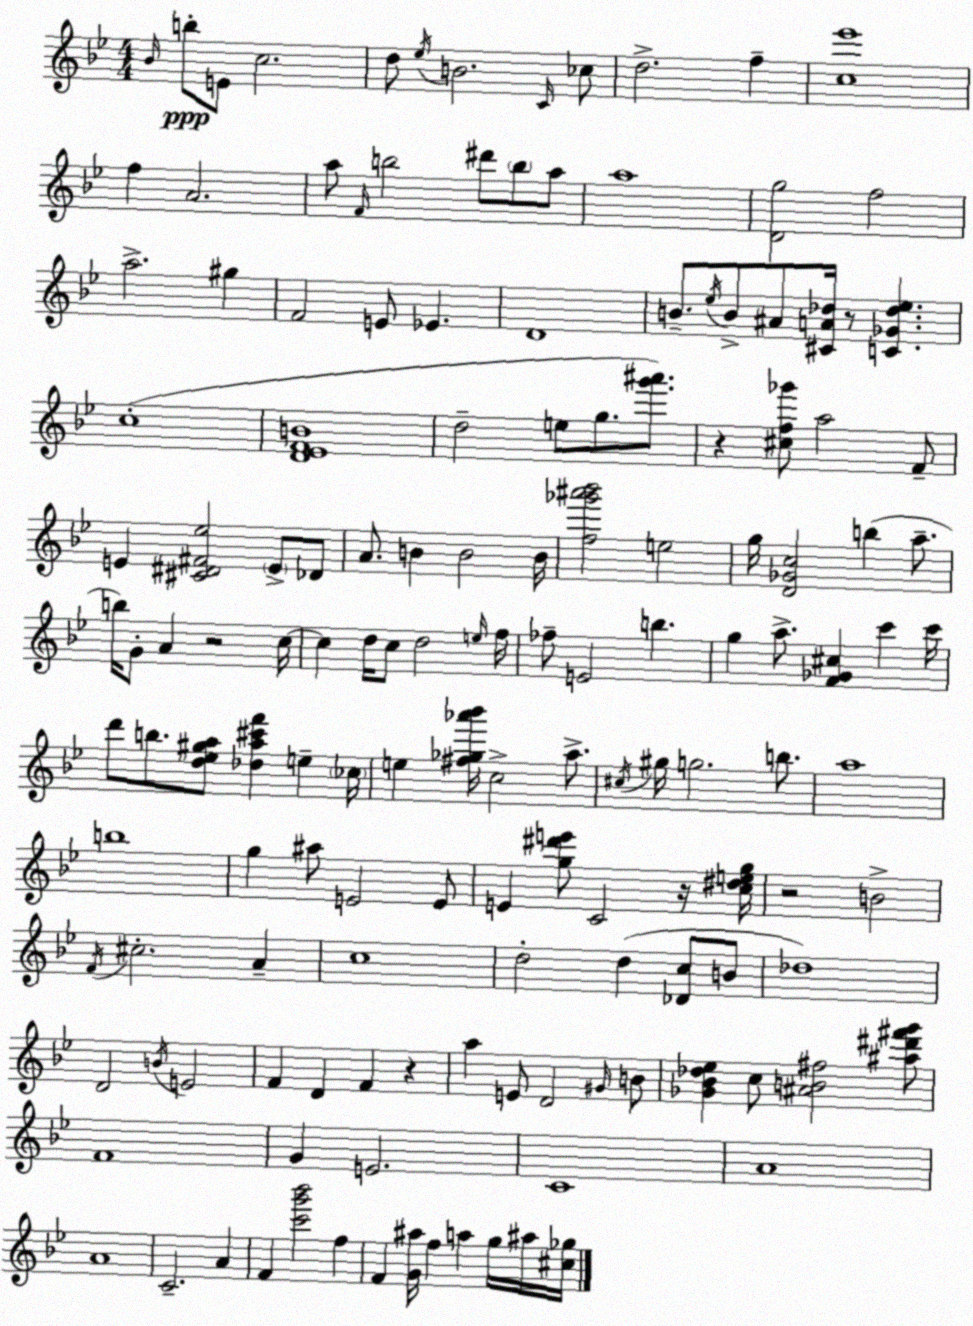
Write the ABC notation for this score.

X:1
T:
M:4/4
L:1/8
K:Gm
{B/2} !ppp!.=b =E c6 | d {/e/2} =B6 {C/2} _c | !accent!d6 !tenuto!f2 | [ce']8 |
f2 A6 | a {F/2} =b4 ^d' =b a | a8 | [Dg]4 f4 |
!accent!a6 ^g2 | F4 =E _E3 | D8 | !tenuto!=B3/2 {/e/2} !accent!=B ^A [^C=A_d]/2 z [=C_G_de]3 |
(.c8 | [DEF=B]8 | !tenuto!d4 =e g3/2 [g'^a']3/2) | z2 [^cf_g'] a4 !tenuto!F |
=E2 [^C^D^F_e]4 !accent!=E _D | A3/2 =B2 =B4 =B/2 | [f_g'^a'b']4 =e4 | g/2 [D_Gc]4 (=b2 !tenuto!a3/2 |
=b/2) .G A2 z4 c/2- | c2 d/2 c d4 {=e/2} f/2 | !tenuto!_f =E4 =b3 | g2 !accent!a3/2 [F_G^c]2 =c'2 =c'/2 |
d' =b3/2 [de^ga] [_da^c'f']2 !tenuto!=e2 _c/2 | =e2 [^f_g_a'b']/2 !accent!c4 !accent!=a3/2 | {/^c/2} ^g/2 =g6 =b3/2 | a8 |
=b8 | g2 ^a =E4 =E | =E2 [g^d'=e'] C4 z/2 [c^d=eg]/2 | z4 !accent!=B4 |
{/F/2} .^c6 !tenuto!A2 | c8 | .d4 (d2 [_Dc] =B | _d8) |
D4 {/=B/2} =E4 | F2 D2 F2 z2 | a2 =E D4 {^G/2} =B | [_GB_de]2 c [^A=B^f]4 [^a^d'^f'=g'] |
F8 | G2 =E6 | C8 | A8 |
A8 | !tenuto!C6 A2 | F2 [c'g'b']4 f2 | F2 [G^a]/2 f2 =a2 g/2 ^a/2 [^c_g]/2 |]